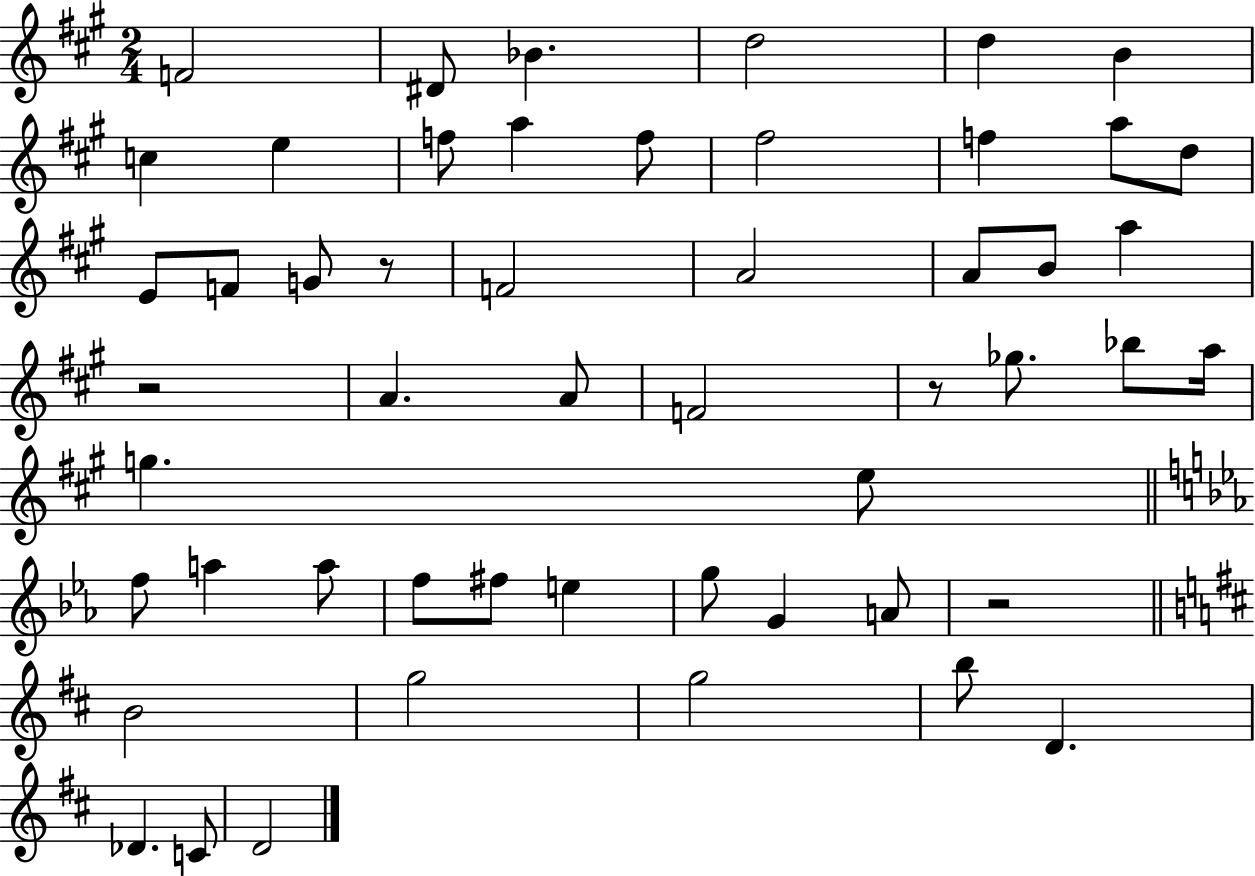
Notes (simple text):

F4/h D#4/e Bb4/q. D5/h D5/q B4/q C5/q E5/q F5/e A5/q F5/e F#5/h F5/q A5/e D5/e E4/e F4/e G4/e R/e F4/h A4/h A4/e B4/e A5/q R/h A4/q. A4/e F4/h R/e Gb5/e. Bb5/e A5/s G5/q. E5/e F5/e A5/q A5/e F5/e F#5/e E5/q G5/e G4/q A4/e R/h B4/h G5/h G5/h B5/e D4/q. Db4/q. C4/e D4/h